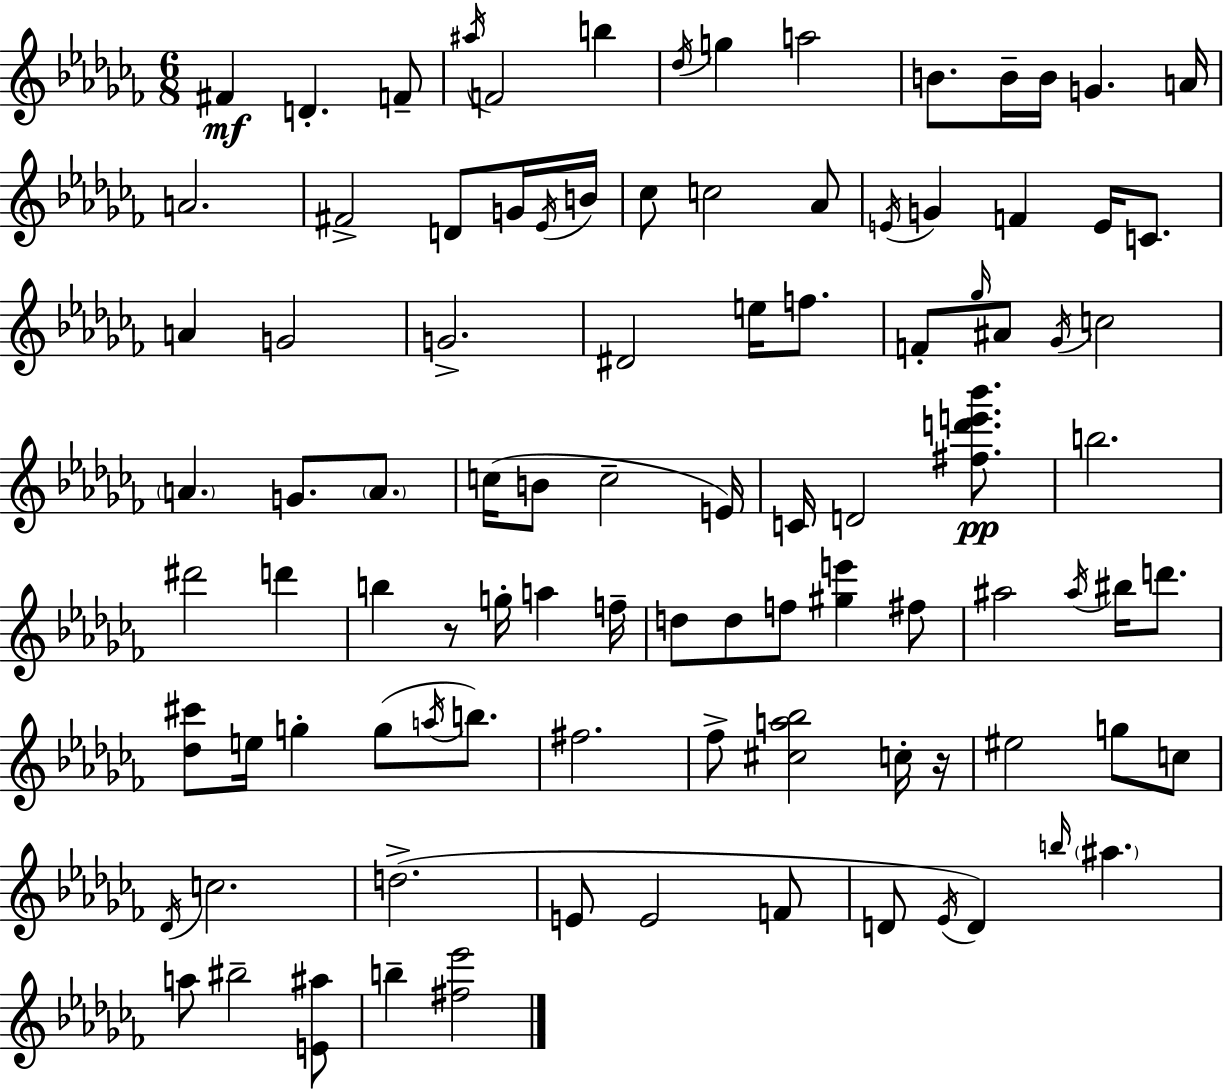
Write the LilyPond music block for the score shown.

{
  \clef treble
  \numericTimeSignature
  \time 6/8
  \key aes \minor
  fis'4\mf d'4.-. f'8-- | \acciaccatura { ais''16 } f'2 b''4 | \acciaccatura { des''16 } g''4 a''2 | b'8. b'16-- b'16 g'4. a'16 | \break a'2. | fis'2-> d'8 g'16 \acciaccatura { ees'16 } b'16 | ces''8 c''2 aes'8 | \acciaccatura { e'16 } g'4 f'4 e'16 c'8. | \break a'4 g'2 | g'2.-> | dis'2 e''16 f''8. | f'8-. \grace { ges''16 } ais'8 \acciaccatura { ges'16 } c''2 | \break \parenthesize a'4. g'8. \parenthesize a'8. | c''16( b'8 c''2-- e'16) | c'16 d'2 <fis'' d''' e''' bes'''>8.\pp | b''2. | \break dis'''2 d'''4 | b''4 r8 g''16-. a''4 f''16-- | d''8 d''8 f''8 <gis'' e'''>4 fis''8 | ais''2 \acciaccatura { ais''16 } bis''16 d'''8. | \break <des'' cis'''>8 e''16 g''4-. g''8( \acciaccatura { a''16 } b''8.) | fis''2. | fes''8-> <cis'' a'' bes''>2 c''16-. r16 | eis''2 g''8 c''8 | \break \acciaccatura { des'16 } c''2. | d''2.->( | e'8 e'2 f'8 | d'8 \acciaccatura { ees'16 }) d'4 \grace { b''16 } \parenthesize ais''4. | \break a''8 bis''2-- <e' ais''>8 | b''4-- <fis'' ees'''>2 | \bar "|."
}